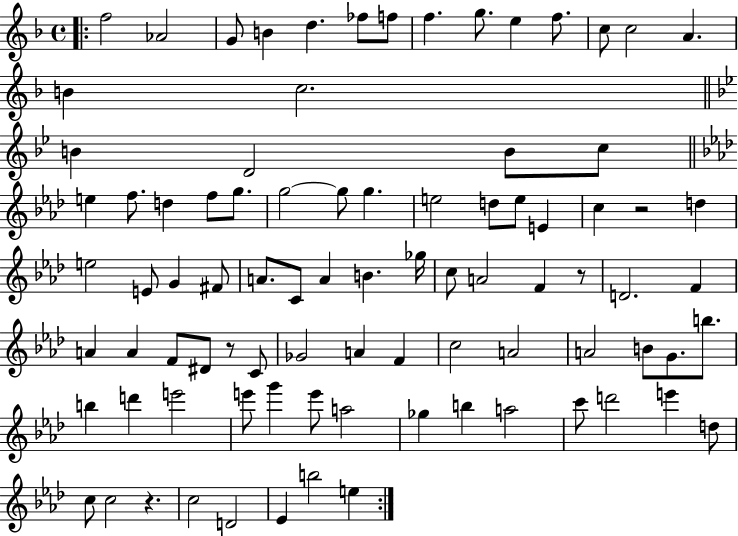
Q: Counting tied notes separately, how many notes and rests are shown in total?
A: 87